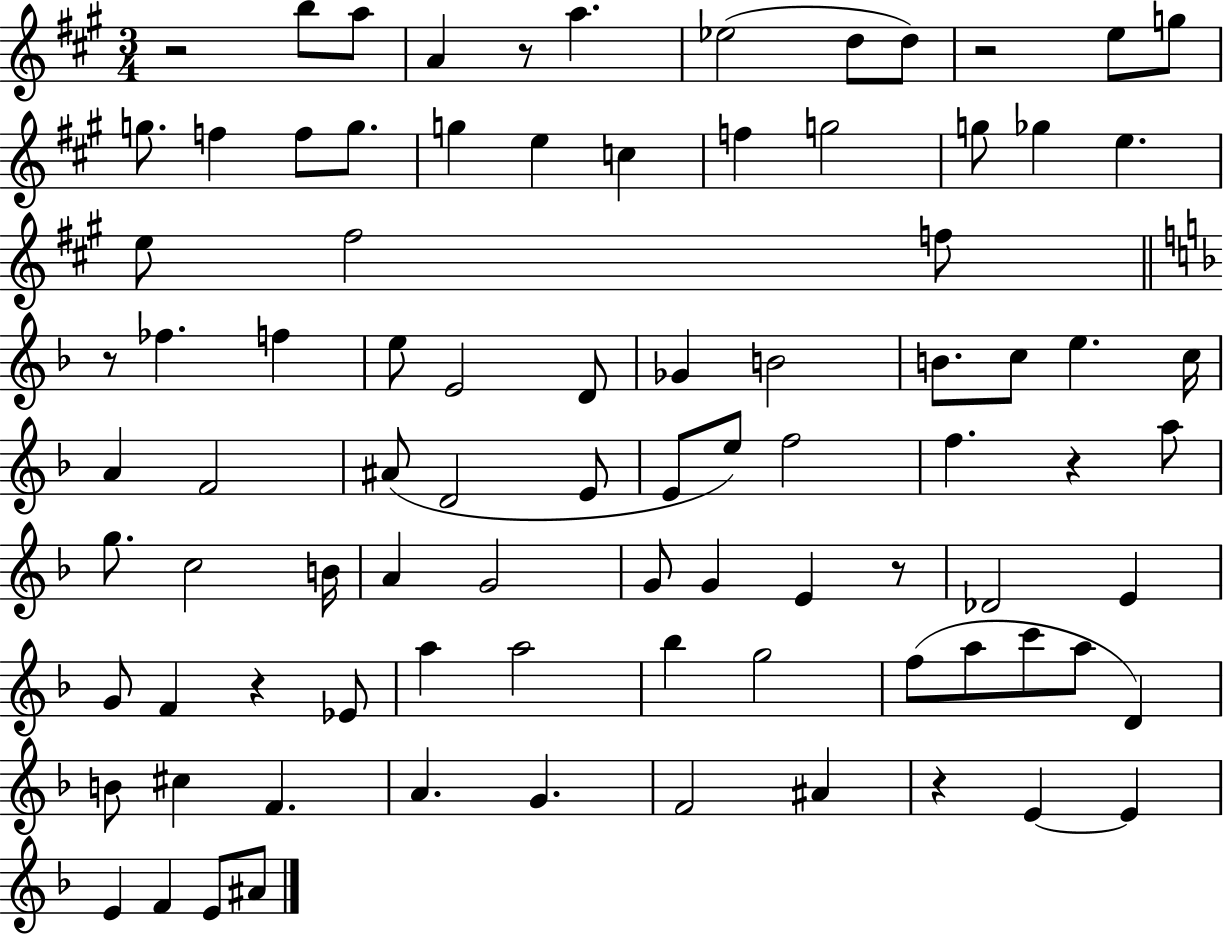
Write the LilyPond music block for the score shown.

{
  \clef treble
  \numericTimeSignature
  \time 3/4
  \key a \major
  r2 b''8 a''8 | a'4 r8 a''4. | ees''2( d''8 d''8) | r2 e''8 g''8 | \break g''8. f''4 f''8 g''8. | g''4 e''4 c''4 | f''4 g''2 | g''8 ges''4 e''4. | \break e''8 fis''2 f''8 | \bar "||" \break \key d \minor r8 fes''4. f''4 | e''8 e'2 d'8 | ges'4 b'2 | b'8. c''8 e''4. c''16 | \break a'4 f'2 | ais'8( d'2 e'8 | e'8 e''8) f''2 | f''4. r4 a''8 | \break g''8. c''2 b'16 | a'4 g'2 | g'8 g'4 e'4 r8 | des'2 e'4 | \break g'8 f'4 r4 ees'8 | a''4 a''2 | bes''4 g''2 | f''8( a''8 c'''8 a''8 d'4) | \break b'8 cis''4 f'4. | a'4. g'4. | f'2 ais'4 | r4 e'4~ e'4 | \break e'4 f'4 e'8 ais'8 | \bar "|."
}